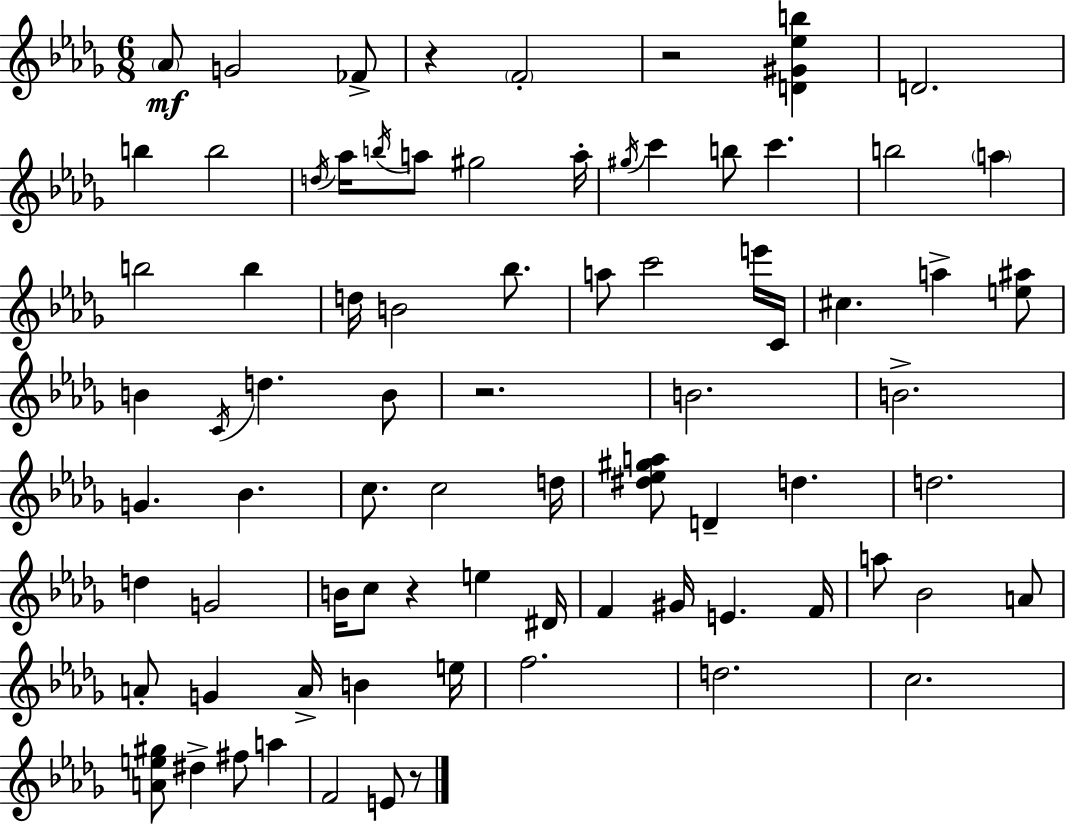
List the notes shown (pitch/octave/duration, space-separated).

Ab4/e G4/h Fb4/e R/q F4/h R/h [D4,G#4,Eb5,B5]/q D4/h. B5/q B5/h {D5/s} Ab5/s {B5/s} A5/e G#5/h A5/s {G#5/s} C6/q B5/e C6/q. B5/h A5/q B5/h B5/q D5/s B4/h Bb5/e. A5/e C6/h E6/s C4/s C#5/q. A5/q [E5,A#5]/e B4/q {C4/s} D5/q. B4/e R/h. B4/h. B4/h. G4/q. Bb4/q. C5/e. C5/h D5/s [D#5,Eb5,G#5,A5]/e D4/q D5/q. D5/h. D5/q G4/h B4/s C5/e R/q E5/q D#4/s F4/q G#4/s E4/q. F4/s A5/e Bb4/h A4/e A4/e G4/q A4/s B4/q E5/s F5/h. D5/h. C5/h. [A4,E5,G#5]/e D#5/q F#5/e A5/q F4/h E4/e R/e